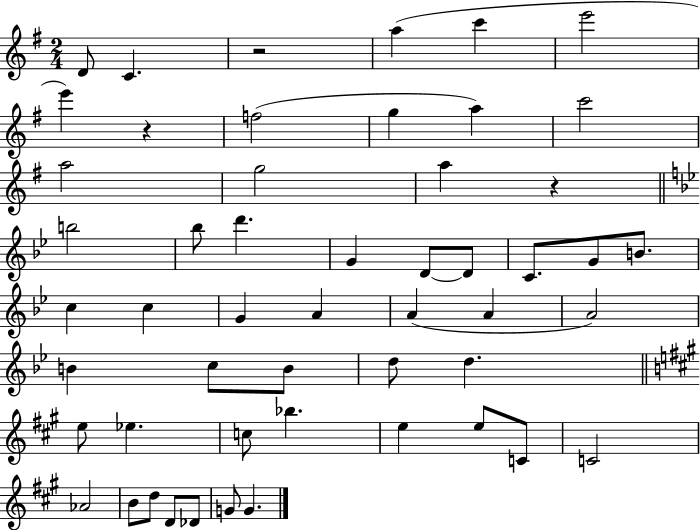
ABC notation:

X:1
T:
M:2/4
L:1/8
K:G
D C3 | z4 | (a2 c'2 | e'4 |
e'2) z2 | (=f4 | g2 a2) | c'4 |
a4 | g4 | a2 z2 ||
K:Bb
=b4 | b d'3 | G2 D- D | C3/2 G =B3/2 |
c2 c2 | G2 A2 | (A2 A2 | A4) |
=B2 c =B | d d3 ||
K:A
e _e3 | =c _b3 | e2 e =C | =C4 |
_A4 | B d D _D | =G =G3 |]